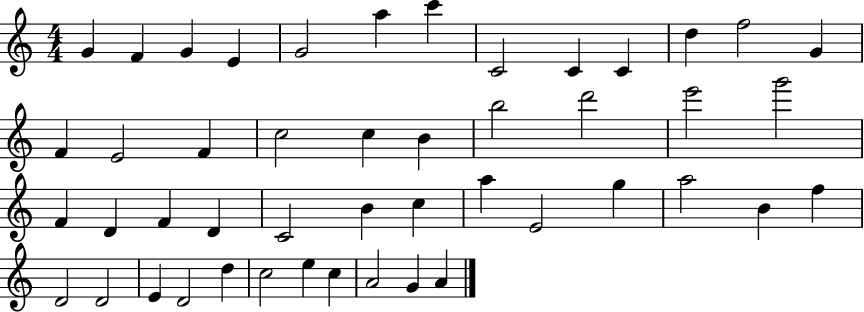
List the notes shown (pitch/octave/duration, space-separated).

G4/q F4/q G4/q E4/q G4/h A5/q C6/q C4/h C4/q C4/q D5/q F5/h G4/q F4/q E4/h F4/q C5/h C5/q B4/q B5/h D6/h E6/h G6/h F4/q D4/q F4/q D4/q C4/h B4/q C5/q A5/q E4/h G5/q A5/h B4/q F5/q D4/h D4/h E4/q D4/h D5/q C5/h E5/q C5/q A4/h G4/q A4/q